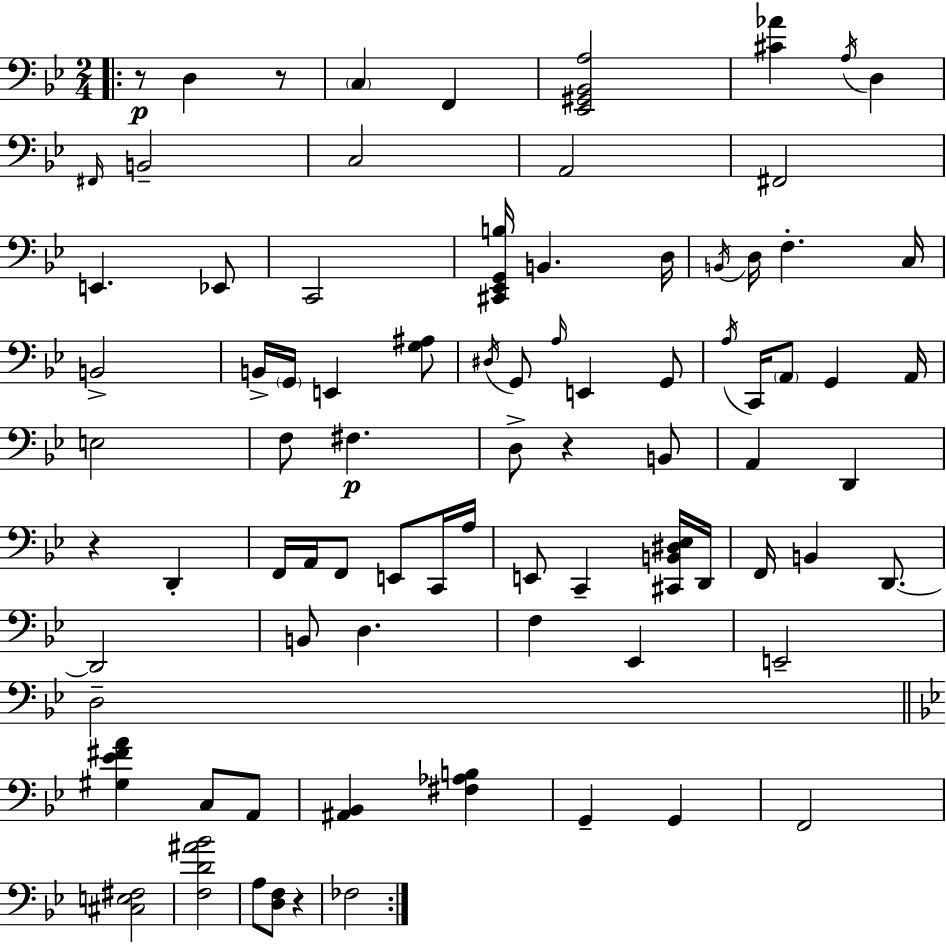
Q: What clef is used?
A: bass